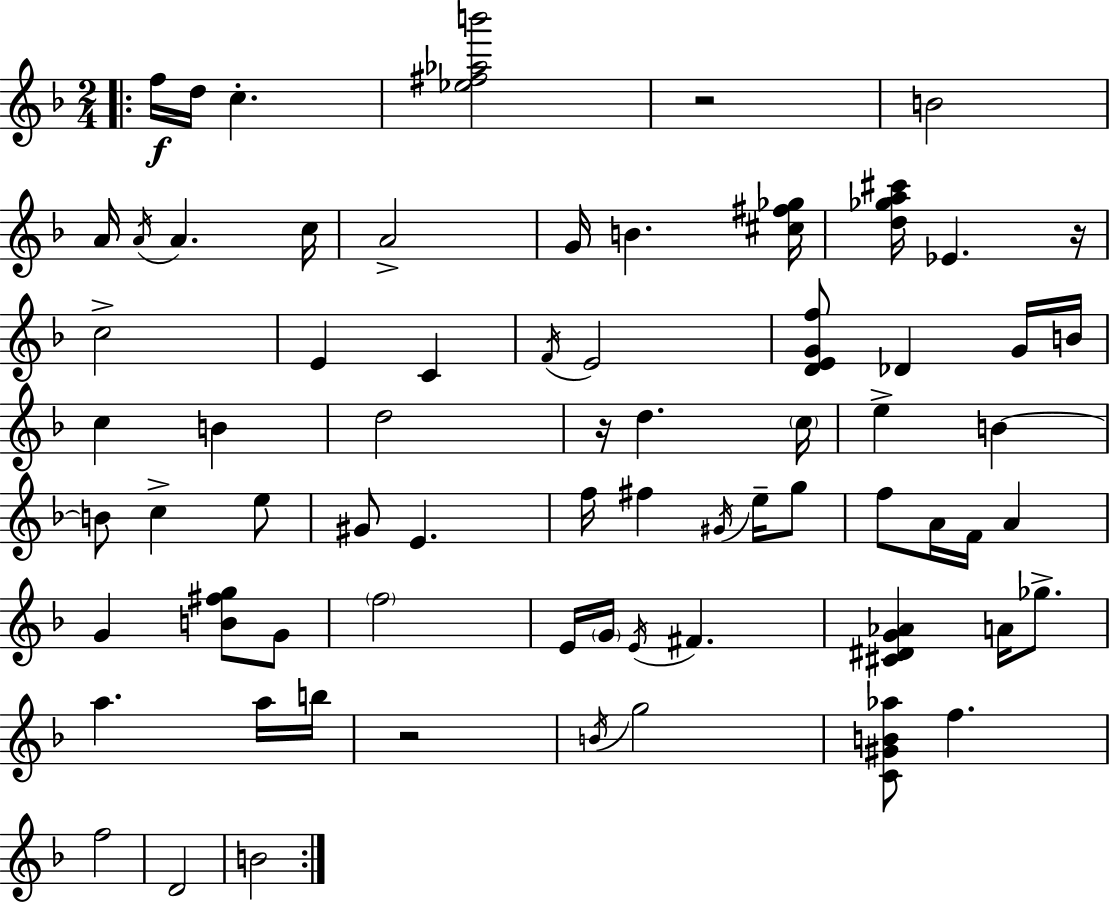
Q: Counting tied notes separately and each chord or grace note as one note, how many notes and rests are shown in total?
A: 70